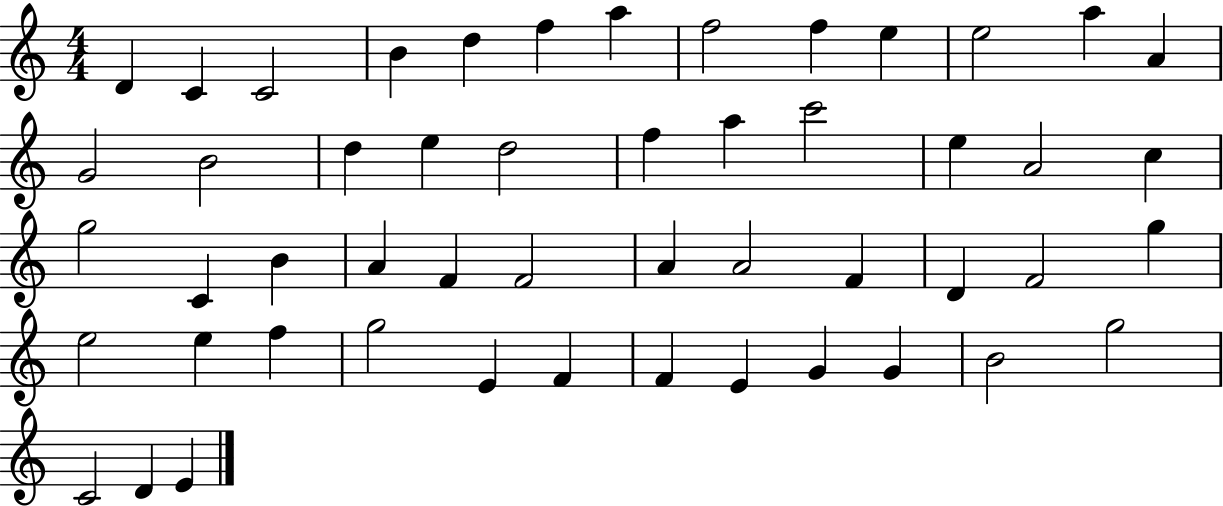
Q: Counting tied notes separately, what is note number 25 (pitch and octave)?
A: G5